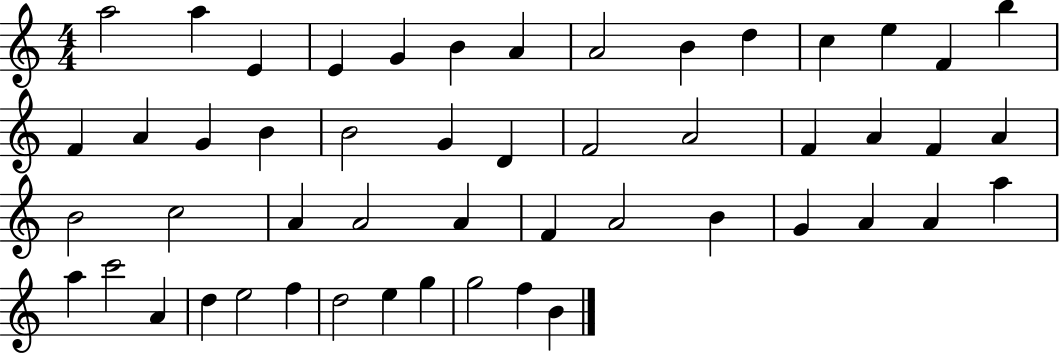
A5/h A5/q E4/q E4/q G4/q B4/q A4/q A4/h B4/q D5/q C5/q E5/q F4/q B5/q F4/q A4/q G4/q B4/q B4/h G4/q D4/q F4/h A4/h F4/q A4/q F4/q A4/q B4/h C5/h A4/q A4/h A4/q F4/q A4/h B4/q G4/q A4/q A4/q A5/q A5/q C6/h A4/q D5/q E5/h F5/q D5/h E5/q G5/q G5/h F5/q B4/q